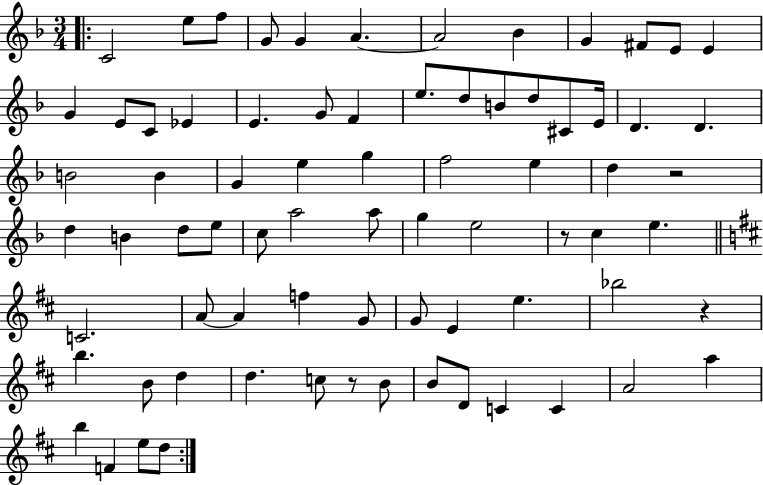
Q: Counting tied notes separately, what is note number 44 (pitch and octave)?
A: E5